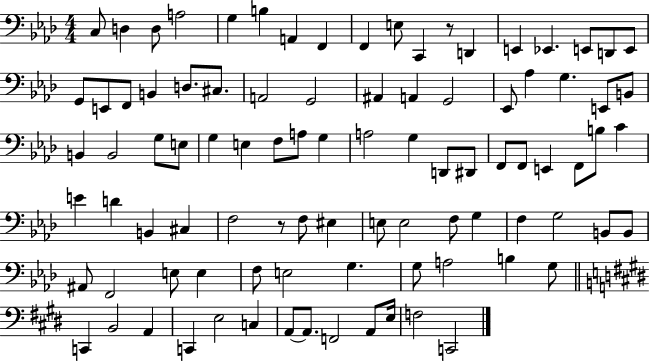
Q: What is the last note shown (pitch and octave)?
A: C2